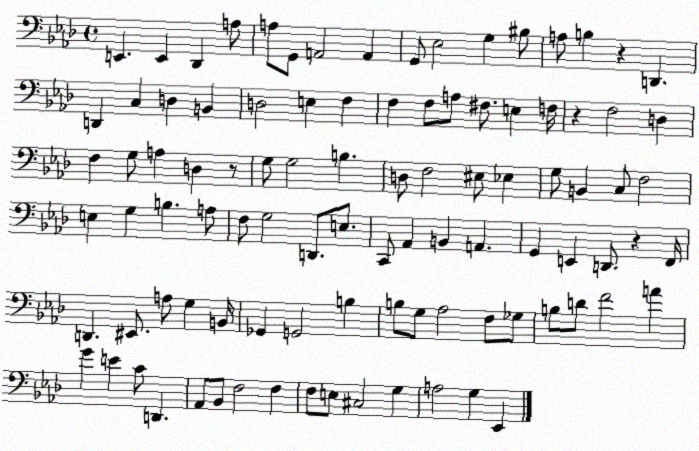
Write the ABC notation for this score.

X:1
T:
M:C
L:1/8
K:Ab clef=bass
=E,,3 =E,,2 D,,2 =A, | =A, G,, =A,,4 =A,,2 | G,, E,4 G,2 ^B, | =A, =B,2 z2 =D,,3 |
=D,,2 C,2 =D,2 =B,,2 | =D,4 =E,2 F,2 | F,2 F, =A, ^F,3/2 =E,2 =F,/2 | z2 F,4 =D,2 |
F,2 G, =A,2 =D,2 z | G, G,4 =B,3 | =D, F,4 ^E, _E,2 | G, =B,,2 C, F,4 |
=E,2 G,2 =B,3 =A, | F, G,4 =D,,3/2 =E,3/2 | C,, A,,2 =B,,2 =A,,3 | G,,2 =E,,2 =D,,3/2 z2 F,,/2 |
=D,,3 ^E,,3/2 =A, G,2 =B,,/2 | _G,,2 =G,,4 =B,2 | =B, G, A,4 F, _G, | =B, =D F4 =A2 |
G2 =E2 C =D,,3 | A,, B,, F,4 F,2 | F, =E, ^C,4 G,2 | =A,4 G,2 E,,2 |]